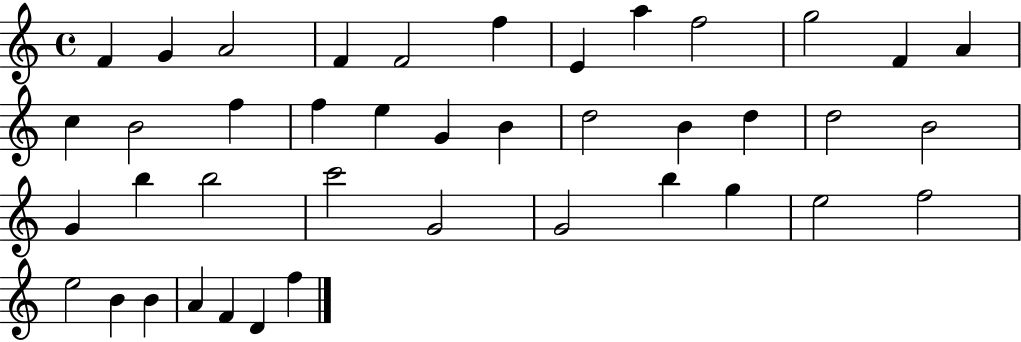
{
  \clef treble
  \time 4/4
  \defaultTimeSignature
  \key c \major
  f'4 g'4 a'2 | f'4 f'2 f''4 | e'4 a''4 f''2 | g''2 f'4 a'4 | \break c''4 b'2 f''4 | f''4 e''4 g'4 b'4 | d''2 b'4 d''4 | d''2 b'2 | \break g'4 b''4 b''2 | c'''2 g'2 | g'2 b''4 g''4 | e''2 f''2 | \break e''2 b'4 b'4 | a'4 f'4 d'4 f''4 | \bar "|."
}